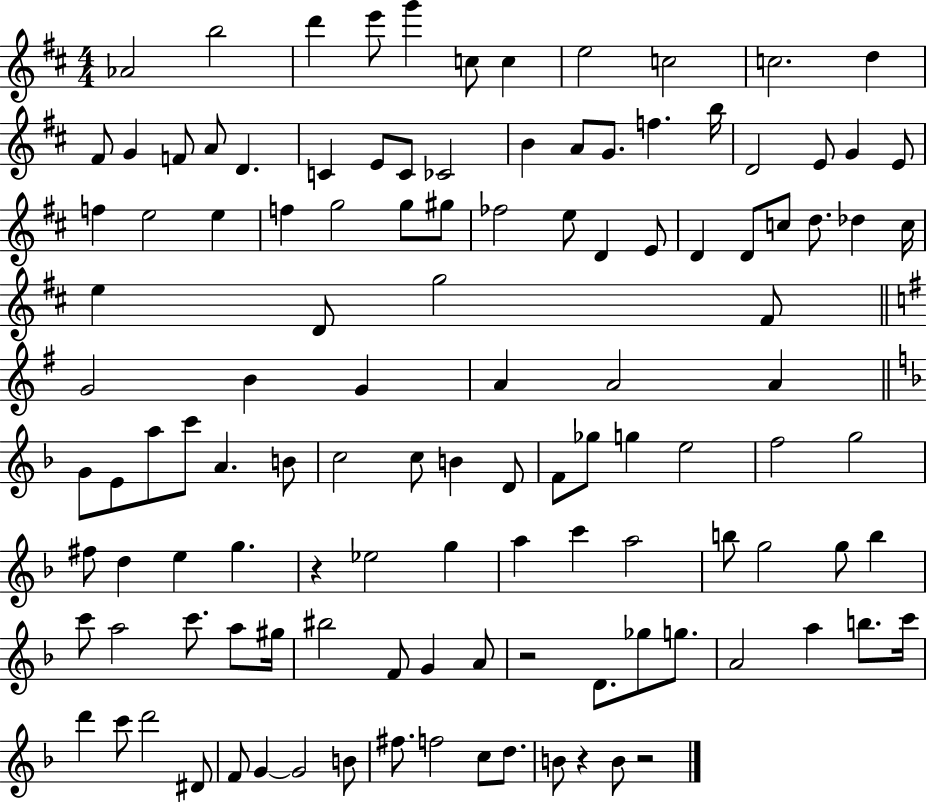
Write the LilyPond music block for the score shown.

{
  \clef treble
  \numericTimeSignature
  \time 4/4
  \key d \major
  aes'2 b''2 | d'''4 e'''8 g'''4 c''8 c''4 | e''2 c''2 | c''2. d''4 | \break fis'8 g'4 f'8 a'8 d'4. | c'4 e'8 c'8 ces'2 | b'4 a'8 g'8. f''4. b''16 | d'2 e'8 g'4 e'8 | \break f''4 e''2 e''4 | f''4 g''2 g''8 gis''8 | fes''2 e''8 d'4 e'8 | d'4 d'8 c''8 d''8. des''4 c''16 | \break e''4 d'8 g''2 fis'8 | \bar "||" \break \key e \minor g'2 b'4 g'4 | a'4 a'2 a'4 | \bar "||" \break \key f \major g'8 e'8 a''8 c'''8 a'4. b'8 | c''2 c''8 b'4 d'8 | f'8 ges''8 g''4 e''2 | f''2 g''2 | \break fis''8 d''4 e''4 g''4. | r4 ees''2 g''4 | a''4 c'''4 a''2 | b''8 g''2 g''8 b''4 | \break c'''8 a''2 c'''8. a''8 gis''16 | bis''2 f'8 g'4 a'8 | r2 d'8. ges''8 g''8. | a'2 a''4 b''8. c'''16 | \break d'''4 c'''8 d'''2 dis'8 | f'8 g'4~ g'2 b'8 | fis''8. f''2 c''8 d''8. | b'8 r4 b'8 r2 | \break \bar "|."
}